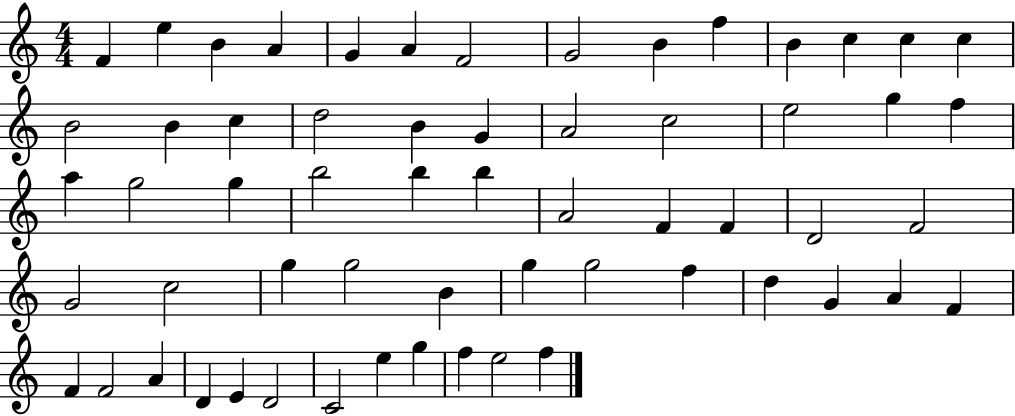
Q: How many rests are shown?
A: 0